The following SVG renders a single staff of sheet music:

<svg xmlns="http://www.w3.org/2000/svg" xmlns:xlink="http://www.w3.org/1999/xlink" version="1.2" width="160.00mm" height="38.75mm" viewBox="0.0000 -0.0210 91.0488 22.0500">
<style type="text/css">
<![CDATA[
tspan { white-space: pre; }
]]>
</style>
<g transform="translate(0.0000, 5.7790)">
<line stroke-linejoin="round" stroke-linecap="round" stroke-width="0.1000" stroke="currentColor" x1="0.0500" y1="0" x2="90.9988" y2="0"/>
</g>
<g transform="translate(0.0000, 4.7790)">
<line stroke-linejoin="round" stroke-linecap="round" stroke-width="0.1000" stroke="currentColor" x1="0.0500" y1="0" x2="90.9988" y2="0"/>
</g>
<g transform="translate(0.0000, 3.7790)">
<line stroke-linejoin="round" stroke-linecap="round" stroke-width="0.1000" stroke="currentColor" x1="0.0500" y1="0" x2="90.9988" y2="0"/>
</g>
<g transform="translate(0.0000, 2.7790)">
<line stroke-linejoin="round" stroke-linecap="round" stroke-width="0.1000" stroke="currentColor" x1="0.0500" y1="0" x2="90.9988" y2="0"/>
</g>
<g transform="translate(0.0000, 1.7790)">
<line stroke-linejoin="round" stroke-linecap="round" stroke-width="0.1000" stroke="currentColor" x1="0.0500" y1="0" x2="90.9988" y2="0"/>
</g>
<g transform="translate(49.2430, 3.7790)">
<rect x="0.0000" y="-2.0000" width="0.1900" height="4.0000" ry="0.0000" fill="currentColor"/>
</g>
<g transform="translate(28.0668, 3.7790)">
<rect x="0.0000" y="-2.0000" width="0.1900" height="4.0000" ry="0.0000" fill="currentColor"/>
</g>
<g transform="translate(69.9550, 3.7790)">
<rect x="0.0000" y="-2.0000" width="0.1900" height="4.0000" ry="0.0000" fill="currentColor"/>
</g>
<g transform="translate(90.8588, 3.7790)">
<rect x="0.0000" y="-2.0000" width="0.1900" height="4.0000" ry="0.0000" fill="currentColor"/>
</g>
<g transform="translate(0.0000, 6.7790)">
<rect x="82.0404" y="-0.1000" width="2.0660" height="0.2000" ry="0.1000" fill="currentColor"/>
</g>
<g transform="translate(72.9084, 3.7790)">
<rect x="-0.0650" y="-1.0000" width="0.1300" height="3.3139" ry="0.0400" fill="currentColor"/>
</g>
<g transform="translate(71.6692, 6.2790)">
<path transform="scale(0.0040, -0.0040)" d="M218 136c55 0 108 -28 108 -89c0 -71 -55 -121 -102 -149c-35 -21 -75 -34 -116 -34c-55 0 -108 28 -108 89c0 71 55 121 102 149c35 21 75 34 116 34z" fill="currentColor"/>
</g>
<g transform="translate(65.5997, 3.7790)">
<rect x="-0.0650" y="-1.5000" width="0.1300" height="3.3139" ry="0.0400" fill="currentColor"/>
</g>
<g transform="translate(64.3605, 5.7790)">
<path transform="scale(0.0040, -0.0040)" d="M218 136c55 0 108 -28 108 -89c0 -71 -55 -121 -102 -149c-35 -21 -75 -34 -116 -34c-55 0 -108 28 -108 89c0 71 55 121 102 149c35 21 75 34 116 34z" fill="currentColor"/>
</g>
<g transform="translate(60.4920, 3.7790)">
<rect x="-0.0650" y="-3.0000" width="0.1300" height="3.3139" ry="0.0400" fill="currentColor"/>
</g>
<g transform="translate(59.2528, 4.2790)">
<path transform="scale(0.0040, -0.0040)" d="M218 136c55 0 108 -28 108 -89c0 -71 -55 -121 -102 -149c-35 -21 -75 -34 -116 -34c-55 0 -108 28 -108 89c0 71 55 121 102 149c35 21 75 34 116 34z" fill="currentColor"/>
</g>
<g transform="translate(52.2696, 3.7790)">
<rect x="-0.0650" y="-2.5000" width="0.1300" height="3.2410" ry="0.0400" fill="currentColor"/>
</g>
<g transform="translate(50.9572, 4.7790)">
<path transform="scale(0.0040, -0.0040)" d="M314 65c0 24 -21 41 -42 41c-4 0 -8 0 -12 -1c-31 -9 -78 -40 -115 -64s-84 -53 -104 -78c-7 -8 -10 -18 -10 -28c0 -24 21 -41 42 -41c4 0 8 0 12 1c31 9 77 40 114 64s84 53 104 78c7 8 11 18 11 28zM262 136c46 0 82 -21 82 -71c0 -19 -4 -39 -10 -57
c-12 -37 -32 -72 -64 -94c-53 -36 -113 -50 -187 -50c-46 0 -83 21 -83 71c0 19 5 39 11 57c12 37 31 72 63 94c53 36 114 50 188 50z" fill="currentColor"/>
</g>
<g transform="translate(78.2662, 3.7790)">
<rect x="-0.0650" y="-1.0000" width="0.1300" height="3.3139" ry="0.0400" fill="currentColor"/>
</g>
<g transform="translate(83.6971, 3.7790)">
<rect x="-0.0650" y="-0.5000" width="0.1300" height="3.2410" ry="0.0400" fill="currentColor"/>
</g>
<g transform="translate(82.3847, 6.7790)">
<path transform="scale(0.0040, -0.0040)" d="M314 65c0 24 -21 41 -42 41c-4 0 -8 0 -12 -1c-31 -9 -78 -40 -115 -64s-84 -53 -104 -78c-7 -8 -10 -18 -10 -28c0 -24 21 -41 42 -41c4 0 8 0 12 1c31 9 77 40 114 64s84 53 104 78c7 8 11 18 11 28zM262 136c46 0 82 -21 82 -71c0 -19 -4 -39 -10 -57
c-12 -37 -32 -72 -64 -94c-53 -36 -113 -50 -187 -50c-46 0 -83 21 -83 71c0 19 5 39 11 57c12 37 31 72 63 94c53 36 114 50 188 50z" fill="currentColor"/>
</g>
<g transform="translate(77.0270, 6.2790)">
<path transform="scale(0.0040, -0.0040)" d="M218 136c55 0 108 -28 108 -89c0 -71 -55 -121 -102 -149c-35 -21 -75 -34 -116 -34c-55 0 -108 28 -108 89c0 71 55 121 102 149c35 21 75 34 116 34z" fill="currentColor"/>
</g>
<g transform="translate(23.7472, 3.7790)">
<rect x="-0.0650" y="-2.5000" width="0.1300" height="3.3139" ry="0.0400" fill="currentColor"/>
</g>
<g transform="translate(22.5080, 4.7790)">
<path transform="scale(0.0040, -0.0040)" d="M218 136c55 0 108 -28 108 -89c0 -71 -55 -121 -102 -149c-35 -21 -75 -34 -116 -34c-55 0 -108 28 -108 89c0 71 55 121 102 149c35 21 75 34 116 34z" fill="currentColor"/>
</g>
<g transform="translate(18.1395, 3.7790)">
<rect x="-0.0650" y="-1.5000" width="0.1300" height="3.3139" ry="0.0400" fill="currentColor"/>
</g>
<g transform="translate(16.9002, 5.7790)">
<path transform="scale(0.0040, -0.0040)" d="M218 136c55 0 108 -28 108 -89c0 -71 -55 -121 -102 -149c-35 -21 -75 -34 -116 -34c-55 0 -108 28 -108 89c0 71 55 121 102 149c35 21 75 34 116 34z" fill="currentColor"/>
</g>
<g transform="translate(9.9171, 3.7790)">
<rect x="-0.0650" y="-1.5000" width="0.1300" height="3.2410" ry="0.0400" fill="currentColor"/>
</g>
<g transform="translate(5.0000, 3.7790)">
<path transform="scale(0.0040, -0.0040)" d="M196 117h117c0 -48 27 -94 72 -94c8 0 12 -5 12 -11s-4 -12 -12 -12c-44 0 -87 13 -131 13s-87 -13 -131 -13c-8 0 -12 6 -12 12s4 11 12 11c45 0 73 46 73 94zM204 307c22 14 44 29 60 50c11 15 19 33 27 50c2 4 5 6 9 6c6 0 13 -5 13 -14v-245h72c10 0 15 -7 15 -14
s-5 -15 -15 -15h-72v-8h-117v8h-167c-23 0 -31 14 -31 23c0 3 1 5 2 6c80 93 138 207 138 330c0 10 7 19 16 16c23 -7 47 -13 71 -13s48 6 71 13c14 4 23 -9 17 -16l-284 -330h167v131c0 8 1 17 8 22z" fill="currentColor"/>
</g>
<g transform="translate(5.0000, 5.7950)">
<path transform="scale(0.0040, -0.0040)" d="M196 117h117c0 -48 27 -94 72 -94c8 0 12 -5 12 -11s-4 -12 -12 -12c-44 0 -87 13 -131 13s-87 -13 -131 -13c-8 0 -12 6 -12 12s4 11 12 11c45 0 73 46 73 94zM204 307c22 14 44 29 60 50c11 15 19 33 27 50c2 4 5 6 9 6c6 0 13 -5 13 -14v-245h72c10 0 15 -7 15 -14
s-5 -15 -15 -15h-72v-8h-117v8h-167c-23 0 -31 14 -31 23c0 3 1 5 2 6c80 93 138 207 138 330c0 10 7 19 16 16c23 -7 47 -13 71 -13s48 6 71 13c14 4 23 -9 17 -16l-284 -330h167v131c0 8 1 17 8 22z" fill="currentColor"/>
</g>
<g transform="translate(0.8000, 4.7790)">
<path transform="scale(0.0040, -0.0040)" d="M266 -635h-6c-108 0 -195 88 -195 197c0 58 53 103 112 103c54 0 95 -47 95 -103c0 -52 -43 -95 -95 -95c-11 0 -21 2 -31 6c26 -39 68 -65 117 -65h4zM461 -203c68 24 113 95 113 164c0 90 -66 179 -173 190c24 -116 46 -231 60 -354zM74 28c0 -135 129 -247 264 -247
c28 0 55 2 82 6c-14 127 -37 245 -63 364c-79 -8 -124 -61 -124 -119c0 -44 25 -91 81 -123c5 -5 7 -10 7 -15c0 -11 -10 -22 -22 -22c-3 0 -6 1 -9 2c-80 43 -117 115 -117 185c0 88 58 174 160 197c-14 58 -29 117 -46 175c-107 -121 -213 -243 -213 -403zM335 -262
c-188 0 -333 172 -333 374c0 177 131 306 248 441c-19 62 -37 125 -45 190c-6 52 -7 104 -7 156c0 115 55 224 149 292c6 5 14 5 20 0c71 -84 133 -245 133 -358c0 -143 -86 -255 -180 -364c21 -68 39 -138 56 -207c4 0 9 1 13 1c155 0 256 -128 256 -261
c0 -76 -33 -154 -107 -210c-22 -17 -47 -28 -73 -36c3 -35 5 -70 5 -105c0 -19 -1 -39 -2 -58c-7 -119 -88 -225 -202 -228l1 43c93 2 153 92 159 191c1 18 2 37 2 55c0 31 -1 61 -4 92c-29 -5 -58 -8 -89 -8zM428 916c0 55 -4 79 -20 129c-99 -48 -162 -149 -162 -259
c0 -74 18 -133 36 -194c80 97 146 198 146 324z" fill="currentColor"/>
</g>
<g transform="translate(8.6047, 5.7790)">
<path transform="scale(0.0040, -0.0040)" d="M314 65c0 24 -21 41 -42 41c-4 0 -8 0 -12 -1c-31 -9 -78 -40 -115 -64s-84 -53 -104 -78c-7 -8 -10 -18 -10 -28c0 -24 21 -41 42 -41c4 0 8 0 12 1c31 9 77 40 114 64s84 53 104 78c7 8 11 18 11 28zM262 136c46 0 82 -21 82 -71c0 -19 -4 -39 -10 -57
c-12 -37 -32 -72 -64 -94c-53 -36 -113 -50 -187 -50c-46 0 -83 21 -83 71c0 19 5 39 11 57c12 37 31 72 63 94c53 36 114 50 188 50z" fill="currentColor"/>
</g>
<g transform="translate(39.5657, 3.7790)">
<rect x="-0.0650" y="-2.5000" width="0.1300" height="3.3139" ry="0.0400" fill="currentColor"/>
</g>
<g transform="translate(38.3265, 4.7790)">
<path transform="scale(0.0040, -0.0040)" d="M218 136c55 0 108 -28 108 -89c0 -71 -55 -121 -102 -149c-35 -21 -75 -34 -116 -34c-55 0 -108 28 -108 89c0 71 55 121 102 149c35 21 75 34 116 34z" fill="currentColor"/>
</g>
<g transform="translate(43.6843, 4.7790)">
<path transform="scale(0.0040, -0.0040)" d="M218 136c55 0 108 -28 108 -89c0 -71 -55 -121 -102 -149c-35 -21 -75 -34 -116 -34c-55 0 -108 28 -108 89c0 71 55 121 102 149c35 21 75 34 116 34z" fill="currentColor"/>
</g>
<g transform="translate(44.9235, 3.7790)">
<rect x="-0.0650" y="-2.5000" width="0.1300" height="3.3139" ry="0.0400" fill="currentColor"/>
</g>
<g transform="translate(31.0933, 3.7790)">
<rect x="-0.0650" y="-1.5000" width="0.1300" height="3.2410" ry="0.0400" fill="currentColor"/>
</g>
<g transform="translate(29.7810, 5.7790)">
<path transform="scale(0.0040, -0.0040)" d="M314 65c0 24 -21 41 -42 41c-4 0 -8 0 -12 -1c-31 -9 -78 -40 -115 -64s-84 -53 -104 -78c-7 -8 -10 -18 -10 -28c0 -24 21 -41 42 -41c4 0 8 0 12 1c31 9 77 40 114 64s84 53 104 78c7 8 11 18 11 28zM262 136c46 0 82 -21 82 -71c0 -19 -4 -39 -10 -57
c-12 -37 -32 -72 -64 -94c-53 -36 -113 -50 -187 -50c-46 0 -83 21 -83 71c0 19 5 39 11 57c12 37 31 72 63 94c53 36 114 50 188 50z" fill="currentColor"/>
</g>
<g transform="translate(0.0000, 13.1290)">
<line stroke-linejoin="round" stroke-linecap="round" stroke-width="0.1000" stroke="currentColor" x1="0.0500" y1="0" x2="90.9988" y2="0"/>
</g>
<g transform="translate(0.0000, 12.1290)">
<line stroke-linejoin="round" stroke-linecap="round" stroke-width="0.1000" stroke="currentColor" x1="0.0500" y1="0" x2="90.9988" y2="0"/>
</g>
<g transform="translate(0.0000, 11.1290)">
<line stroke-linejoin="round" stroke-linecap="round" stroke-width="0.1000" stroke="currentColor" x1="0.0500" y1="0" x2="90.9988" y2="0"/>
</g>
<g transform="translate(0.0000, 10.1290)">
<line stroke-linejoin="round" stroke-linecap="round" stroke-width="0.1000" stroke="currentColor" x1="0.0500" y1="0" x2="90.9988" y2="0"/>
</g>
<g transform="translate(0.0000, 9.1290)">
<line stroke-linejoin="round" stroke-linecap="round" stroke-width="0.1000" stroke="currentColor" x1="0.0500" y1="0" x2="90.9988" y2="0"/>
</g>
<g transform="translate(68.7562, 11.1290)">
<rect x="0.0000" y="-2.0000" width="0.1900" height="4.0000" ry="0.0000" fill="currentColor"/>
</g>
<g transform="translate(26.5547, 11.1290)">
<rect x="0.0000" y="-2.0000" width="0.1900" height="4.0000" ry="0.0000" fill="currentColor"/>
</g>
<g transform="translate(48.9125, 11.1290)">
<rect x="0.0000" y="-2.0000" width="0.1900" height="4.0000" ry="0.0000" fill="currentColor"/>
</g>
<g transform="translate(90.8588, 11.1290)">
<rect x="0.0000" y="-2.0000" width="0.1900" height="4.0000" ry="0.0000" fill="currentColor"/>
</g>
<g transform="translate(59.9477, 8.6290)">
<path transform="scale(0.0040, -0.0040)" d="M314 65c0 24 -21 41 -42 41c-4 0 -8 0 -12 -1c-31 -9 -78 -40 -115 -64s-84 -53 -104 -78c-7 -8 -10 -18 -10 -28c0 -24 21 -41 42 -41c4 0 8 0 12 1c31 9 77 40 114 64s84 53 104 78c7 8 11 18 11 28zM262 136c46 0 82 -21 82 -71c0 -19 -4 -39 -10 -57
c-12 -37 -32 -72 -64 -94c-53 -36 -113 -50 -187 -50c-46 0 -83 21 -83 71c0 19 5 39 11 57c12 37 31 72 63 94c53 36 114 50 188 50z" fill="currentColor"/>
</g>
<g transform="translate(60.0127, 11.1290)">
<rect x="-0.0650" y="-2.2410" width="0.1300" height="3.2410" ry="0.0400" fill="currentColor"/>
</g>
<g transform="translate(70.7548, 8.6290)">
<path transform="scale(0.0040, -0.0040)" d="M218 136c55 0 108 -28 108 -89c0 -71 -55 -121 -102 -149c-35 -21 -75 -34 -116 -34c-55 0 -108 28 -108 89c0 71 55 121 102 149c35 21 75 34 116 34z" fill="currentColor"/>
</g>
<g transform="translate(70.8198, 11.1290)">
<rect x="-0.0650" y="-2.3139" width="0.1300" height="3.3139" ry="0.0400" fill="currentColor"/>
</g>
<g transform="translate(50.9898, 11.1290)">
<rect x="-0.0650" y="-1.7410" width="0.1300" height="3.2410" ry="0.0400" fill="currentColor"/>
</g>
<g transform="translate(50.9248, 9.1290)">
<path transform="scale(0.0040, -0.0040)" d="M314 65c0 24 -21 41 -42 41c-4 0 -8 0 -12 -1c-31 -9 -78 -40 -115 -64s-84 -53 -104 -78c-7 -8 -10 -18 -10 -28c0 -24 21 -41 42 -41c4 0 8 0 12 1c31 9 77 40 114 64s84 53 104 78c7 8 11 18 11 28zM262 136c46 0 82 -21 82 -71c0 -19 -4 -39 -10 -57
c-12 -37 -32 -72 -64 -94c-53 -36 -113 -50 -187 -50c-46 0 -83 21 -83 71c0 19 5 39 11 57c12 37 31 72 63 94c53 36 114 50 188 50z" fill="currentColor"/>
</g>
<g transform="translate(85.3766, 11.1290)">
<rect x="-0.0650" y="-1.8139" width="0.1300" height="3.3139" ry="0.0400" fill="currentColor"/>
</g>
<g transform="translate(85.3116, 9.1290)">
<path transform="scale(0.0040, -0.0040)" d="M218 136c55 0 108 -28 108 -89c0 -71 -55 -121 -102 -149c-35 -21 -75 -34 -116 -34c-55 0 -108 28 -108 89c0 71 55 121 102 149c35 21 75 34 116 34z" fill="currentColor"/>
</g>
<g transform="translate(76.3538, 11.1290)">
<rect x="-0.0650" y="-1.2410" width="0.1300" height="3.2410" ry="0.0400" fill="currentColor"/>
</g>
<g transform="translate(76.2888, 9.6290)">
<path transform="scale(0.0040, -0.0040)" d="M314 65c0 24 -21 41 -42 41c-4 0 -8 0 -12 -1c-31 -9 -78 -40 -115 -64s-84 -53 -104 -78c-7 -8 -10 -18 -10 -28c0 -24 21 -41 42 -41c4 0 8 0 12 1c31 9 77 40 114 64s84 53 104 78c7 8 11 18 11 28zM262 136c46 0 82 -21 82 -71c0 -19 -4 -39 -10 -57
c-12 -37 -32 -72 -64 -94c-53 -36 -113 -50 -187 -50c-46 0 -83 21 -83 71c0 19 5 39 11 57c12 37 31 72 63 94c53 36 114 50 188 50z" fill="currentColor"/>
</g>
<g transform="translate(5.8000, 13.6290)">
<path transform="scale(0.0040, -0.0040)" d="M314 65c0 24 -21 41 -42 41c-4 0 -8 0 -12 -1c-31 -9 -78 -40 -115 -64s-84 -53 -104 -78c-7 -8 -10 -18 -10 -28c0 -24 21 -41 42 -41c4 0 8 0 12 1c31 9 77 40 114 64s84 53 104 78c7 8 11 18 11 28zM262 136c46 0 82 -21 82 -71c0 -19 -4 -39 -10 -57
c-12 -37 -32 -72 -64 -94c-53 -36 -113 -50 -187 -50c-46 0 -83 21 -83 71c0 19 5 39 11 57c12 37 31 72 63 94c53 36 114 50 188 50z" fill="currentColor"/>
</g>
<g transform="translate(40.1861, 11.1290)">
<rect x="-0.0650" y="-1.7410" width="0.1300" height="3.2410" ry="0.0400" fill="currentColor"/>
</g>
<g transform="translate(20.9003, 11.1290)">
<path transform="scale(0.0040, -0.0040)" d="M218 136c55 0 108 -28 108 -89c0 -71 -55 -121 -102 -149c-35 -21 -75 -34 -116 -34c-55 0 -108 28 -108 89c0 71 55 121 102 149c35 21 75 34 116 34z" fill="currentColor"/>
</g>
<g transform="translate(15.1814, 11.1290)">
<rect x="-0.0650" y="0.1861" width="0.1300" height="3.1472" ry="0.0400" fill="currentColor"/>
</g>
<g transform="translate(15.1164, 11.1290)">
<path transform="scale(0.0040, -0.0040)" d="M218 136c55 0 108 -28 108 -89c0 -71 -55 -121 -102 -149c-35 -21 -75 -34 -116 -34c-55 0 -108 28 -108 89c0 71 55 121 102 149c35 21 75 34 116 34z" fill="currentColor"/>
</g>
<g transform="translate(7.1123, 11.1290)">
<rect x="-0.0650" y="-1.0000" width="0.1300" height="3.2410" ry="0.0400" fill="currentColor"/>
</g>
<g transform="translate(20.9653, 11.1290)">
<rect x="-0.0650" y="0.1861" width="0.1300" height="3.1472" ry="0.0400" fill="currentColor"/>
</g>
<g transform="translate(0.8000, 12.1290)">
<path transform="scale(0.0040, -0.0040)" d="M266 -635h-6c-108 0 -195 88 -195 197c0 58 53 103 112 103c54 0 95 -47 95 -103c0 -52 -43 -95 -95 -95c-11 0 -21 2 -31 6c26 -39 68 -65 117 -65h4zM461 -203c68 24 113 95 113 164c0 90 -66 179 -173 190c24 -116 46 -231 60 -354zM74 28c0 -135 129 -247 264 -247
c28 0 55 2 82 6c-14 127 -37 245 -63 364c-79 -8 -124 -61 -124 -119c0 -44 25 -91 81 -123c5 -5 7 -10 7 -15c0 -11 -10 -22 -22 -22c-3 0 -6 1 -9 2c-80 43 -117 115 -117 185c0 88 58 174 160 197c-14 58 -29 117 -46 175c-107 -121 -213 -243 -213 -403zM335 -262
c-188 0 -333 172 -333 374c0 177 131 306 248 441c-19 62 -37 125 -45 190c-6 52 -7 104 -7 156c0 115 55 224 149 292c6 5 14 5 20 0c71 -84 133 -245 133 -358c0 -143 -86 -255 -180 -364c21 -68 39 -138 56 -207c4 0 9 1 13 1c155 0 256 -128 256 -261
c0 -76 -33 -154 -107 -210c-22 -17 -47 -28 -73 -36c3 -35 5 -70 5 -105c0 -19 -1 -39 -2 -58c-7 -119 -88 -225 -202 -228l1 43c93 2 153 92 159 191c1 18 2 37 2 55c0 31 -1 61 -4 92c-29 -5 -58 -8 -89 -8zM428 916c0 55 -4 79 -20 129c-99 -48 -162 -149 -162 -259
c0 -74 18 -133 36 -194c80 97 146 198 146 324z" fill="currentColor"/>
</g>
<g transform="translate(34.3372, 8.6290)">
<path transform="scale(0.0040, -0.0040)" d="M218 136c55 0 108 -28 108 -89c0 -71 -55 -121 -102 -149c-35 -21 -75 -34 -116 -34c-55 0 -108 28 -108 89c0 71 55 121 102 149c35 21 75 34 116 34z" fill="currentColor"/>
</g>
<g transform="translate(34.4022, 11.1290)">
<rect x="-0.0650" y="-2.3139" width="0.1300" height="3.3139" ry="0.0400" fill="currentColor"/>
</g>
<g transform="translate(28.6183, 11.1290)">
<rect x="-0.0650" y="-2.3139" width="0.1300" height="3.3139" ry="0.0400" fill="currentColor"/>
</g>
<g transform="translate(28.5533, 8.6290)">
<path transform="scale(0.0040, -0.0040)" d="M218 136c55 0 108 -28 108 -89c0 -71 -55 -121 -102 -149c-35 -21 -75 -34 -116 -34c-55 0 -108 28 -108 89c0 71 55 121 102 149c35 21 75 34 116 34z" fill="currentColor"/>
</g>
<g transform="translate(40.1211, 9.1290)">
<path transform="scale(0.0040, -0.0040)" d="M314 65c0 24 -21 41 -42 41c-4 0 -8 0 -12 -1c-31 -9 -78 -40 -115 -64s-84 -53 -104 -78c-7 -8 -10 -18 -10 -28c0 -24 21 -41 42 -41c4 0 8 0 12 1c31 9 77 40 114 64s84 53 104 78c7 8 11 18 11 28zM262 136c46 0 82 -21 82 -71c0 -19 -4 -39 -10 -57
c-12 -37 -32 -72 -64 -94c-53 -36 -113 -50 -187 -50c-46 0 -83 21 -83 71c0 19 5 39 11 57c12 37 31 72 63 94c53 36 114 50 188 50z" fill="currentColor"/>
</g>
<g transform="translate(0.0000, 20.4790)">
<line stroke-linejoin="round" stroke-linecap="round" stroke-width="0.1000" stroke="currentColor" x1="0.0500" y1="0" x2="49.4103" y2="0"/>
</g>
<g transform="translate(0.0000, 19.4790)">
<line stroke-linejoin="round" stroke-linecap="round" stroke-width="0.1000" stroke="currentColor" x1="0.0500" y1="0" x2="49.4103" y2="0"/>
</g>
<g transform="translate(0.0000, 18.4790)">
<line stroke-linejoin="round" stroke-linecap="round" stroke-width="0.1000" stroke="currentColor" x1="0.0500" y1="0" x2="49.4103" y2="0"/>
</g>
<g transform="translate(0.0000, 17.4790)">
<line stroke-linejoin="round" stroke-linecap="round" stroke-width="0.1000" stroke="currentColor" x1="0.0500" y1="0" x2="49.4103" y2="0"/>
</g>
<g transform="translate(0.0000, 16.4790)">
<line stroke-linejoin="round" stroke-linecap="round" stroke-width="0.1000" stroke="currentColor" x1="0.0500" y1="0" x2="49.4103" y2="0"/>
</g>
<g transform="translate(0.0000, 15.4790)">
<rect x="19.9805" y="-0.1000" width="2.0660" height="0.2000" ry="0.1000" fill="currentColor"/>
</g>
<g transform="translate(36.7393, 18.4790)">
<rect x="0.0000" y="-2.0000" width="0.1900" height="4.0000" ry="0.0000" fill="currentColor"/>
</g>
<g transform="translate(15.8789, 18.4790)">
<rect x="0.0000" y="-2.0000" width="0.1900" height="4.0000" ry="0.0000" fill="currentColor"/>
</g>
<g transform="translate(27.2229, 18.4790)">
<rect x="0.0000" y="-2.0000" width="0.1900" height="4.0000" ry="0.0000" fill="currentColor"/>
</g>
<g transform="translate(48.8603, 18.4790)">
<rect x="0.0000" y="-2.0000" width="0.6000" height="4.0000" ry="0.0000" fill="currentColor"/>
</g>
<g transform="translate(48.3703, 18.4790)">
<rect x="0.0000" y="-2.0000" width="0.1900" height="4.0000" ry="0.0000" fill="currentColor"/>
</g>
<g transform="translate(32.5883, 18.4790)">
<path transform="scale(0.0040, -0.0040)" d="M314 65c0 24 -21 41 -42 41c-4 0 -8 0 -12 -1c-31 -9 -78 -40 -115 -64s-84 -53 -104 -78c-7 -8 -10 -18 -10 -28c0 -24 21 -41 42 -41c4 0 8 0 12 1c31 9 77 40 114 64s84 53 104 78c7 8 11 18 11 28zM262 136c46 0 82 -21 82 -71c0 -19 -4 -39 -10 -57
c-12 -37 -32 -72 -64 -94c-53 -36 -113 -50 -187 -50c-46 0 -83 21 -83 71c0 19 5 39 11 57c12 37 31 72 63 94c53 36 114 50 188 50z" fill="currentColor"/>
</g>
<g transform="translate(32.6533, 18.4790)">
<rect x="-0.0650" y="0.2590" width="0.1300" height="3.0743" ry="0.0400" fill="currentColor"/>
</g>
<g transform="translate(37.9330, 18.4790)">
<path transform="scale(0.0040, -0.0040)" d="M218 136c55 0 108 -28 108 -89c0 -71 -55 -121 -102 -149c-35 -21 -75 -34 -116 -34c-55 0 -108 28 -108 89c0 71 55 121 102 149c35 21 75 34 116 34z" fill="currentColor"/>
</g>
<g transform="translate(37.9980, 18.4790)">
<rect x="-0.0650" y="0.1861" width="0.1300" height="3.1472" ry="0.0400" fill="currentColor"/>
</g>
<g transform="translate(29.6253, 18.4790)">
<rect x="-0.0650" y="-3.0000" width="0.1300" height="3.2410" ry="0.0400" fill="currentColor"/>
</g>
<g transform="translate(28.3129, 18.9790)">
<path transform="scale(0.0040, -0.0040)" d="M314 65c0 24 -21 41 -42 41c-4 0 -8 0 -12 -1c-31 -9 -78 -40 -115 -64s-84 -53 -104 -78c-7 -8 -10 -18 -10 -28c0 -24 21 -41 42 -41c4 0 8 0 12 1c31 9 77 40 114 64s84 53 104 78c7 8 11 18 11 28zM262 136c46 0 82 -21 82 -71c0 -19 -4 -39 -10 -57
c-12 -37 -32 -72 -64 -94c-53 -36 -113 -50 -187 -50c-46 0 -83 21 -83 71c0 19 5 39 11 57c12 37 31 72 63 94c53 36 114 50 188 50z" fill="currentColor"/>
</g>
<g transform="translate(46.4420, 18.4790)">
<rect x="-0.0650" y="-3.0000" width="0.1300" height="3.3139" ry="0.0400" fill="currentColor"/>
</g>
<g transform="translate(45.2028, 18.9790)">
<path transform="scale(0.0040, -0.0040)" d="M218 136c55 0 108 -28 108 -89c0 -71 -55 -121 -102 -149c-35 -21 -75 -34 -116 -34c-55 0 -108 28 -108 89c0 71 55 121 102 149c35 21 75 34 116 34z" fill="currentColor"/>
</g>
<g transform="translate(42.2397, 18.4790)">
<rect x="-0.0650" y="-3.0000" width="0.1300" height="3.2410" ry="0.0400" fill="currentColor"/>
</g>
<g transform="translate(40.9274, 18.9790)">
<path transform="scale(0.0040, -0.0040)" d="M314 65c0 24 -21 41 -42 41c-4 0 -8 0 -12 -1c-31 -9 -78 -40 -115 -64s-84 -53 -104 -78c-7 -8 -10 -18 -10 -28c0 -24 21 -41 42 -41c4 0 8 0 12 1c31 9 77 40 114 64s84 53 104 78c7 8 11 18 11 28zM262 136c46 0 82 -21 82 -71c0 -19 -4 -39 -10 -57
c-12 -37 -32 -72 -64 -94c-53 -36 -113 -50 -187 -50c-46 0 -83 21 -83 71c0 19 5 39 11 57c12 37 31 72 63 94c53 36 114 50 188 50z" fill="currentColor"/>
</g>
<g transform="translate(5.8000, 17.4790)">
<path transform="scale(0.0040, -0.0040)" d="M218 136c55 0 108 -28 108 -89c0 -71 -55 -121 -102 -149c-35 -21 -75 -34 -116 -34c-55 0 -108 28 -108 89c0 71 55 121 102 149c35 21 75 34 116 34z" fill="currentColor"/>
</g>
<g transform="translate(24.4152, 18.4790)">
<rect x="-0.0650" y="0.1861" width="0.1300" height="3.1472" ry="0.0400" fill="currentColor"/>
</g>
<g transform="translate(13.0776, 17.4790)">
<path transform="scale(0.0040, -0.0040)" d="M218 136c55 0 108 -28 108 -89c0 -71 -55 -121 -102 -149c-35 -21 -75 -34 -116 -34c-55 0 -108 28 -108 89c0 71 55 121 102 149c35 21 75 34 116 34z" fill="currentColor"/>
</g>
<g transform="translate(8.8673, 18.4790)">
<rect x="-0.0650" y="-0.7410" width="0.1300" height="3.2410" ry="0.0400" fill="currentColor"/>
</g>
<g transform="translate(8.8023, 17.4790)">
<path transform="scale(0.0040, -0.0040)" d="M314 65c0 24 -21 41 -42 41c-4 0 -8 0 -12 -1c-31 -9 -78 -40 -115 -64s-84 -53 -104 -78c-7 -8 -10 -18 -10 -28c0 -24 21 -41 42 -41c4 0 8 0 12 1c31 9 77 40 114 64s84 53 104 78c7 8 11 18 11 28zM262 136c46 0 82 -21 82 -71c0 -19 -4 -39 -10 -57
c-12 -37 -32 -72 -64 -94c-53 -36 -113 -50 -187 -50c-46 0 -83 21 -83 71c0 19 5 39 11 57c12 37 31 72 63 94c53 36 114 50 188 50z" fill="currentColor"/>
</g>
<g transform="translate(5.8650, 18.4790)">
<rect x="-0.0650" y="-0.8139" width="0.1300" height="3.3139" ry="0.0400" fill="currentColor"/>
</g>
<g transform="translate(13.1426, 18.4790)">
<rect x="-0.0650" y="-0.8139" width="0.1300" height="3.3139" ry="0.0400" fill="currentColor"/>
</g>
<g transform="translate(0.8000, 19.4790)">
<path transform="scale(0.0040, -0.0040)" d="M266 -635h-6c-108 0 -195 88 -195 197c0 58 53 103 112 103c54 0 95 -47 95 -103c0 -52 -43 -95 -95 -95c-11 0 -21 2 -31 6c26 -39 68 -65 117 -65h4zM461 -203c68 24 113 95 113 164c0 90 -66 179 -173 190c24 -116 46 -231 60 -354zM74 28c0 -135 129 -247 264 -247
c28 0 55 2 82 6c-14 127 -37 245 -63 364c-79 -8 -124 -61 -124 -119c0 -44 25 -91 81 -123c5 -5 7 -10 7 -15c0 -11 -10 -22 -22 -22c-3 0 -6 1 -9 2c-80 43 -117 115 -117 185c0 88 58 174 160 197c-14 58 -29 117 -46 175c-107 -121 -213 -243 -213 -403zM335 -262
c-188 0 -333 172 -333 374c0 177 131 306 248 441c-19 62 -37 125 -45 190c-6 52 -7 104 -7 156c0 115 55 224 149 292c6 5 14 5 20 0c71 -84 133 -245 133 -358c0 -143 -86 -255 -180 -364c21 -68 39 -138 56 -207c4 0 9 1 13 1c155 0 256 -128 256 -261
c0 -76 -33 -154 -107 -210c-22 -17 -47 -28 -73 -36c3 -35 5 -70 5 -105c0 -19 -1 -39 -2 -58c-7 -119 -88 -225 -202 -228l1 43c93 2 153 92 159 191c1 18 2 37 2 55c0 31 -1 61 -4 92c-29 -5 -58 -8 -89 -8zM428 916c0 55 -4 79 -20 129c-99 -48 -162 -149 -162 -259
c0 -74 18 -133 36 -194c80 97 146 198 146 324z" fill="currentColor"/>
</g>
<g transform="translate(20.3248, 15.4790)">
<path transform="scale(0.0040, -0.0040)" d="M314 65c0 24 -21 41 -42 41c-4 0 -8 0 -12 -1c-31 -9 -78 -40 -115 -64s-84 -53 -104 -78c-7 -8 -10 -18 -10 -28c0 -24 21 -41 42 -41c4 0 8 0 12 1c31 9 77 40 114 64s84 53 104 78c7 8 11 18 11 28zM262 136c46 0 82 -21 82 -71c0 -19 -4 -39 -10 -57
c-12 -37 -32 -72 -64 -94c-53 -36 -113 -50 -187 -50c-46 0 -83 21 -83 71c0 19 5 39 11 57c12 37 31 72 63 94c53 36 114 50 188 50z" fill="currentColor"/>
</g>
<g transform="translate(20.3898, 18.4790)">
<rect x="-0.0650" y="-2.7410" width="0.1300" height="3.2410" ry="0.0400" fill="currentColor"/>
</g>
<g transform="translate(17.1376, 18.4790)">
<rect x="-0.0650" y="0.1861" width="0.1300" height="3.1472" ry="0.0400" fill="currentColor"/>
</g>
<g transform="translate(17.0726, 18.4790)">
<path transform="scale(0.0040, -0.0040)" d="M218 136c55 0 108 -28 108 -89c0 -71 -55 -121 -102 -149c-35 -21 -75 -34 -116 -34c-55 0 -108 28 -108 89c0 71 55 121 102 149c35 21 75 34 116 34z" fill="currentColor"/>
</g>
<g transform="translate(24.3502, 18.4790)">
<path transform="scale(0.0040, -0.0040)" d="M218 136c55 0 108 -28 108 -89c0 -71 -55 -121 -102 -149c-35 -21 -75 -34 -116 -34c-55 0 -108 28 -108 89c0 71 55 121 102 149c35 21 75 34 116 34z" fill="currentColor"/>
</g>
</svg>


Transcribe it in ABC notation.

X:1
T:
M:4/4
L:1/8
K:C
E4 E2 G2 | E4 G2 G2 | G4 A2 E2 | D2 D2 C4 |
D4 B2 B2 | g2 g2 f4 | f4 g4 | g2 e4 f2 |
d2 d4 d2 | B2 a4 B2 | A4 B4 | B2 A4 A2 |]